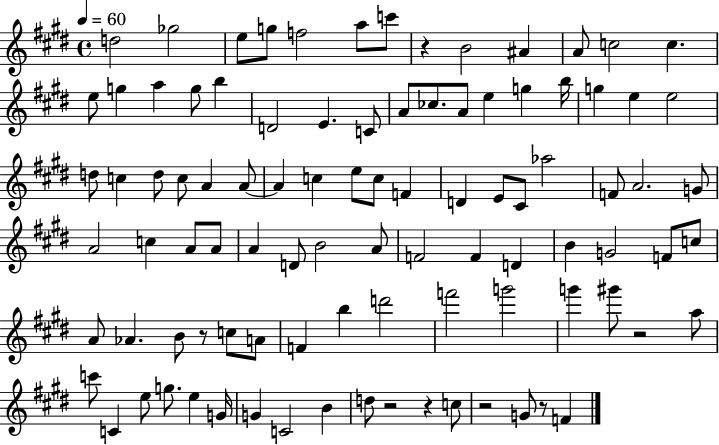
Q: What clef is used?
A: treble